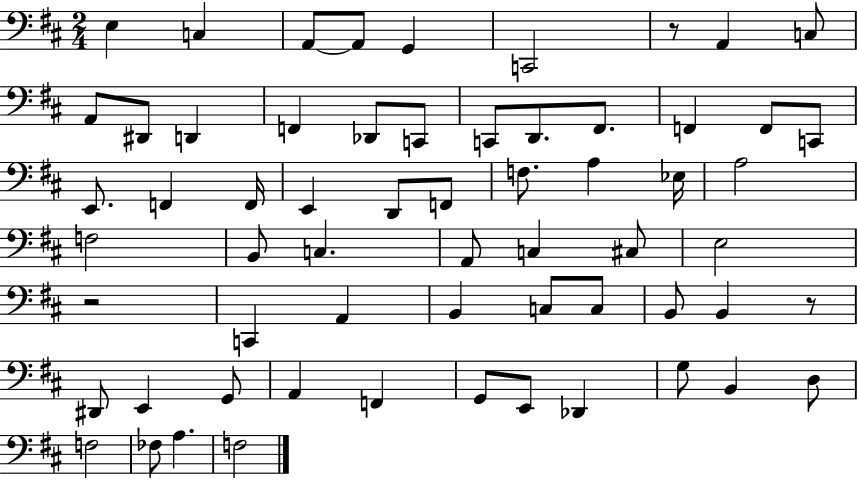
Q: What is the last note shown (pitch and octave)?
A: F3